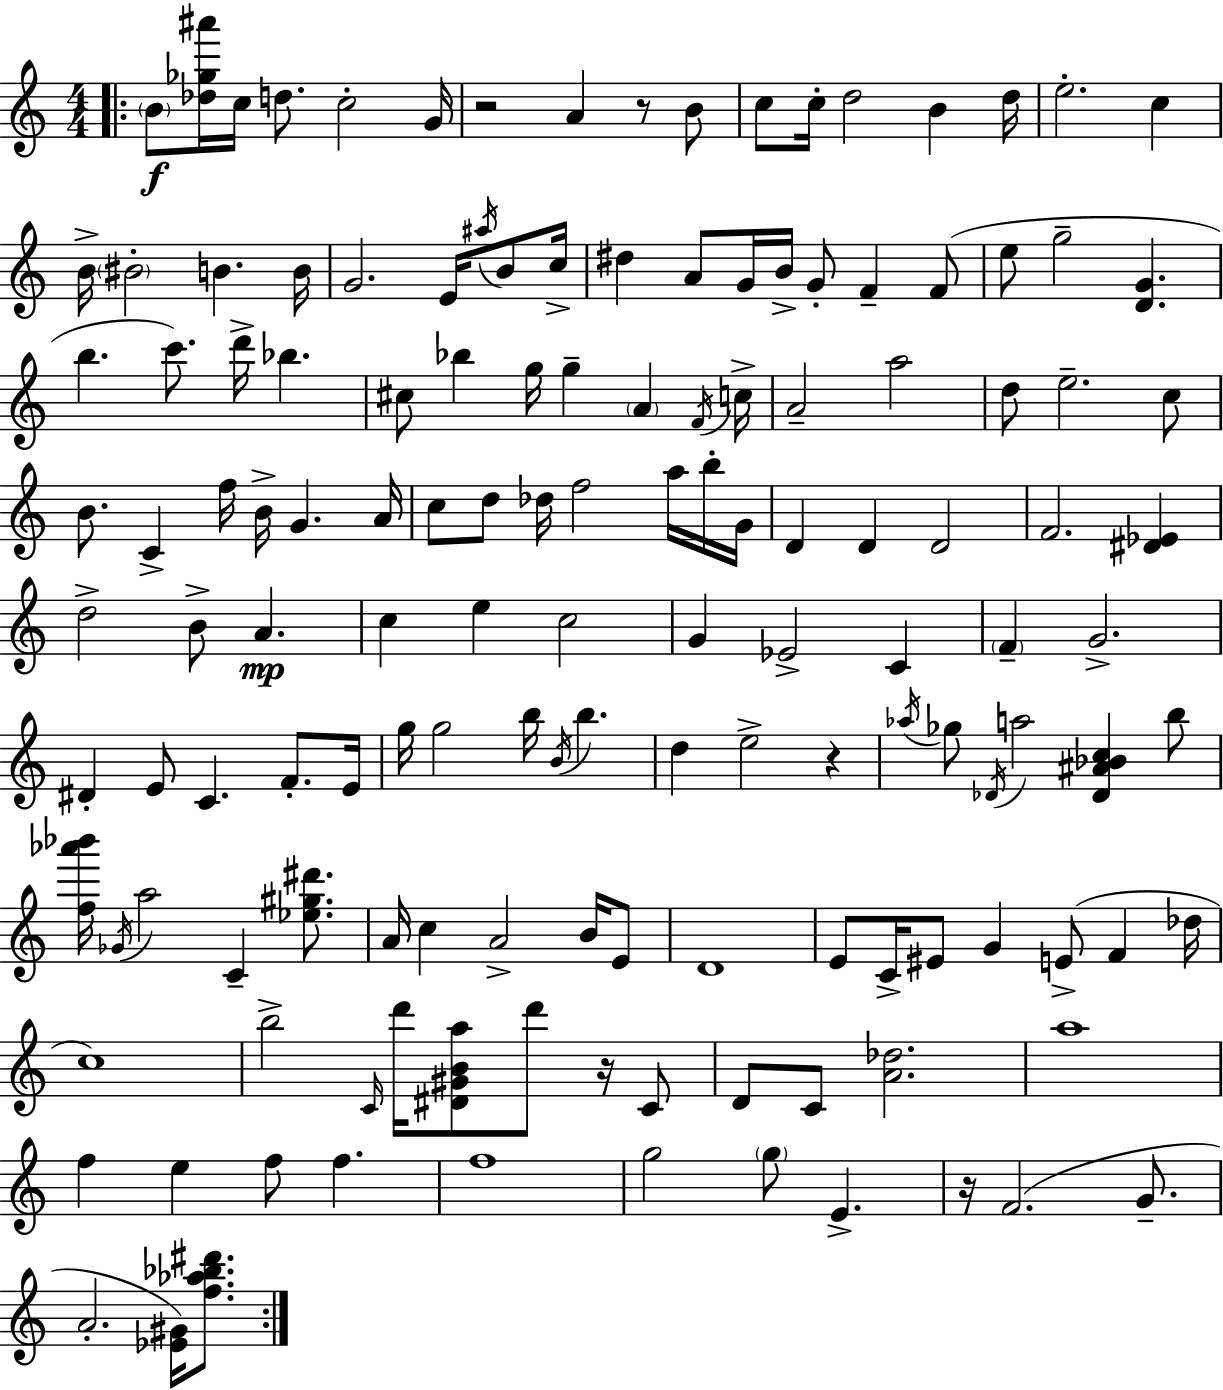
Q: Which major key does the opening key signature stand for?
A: C major